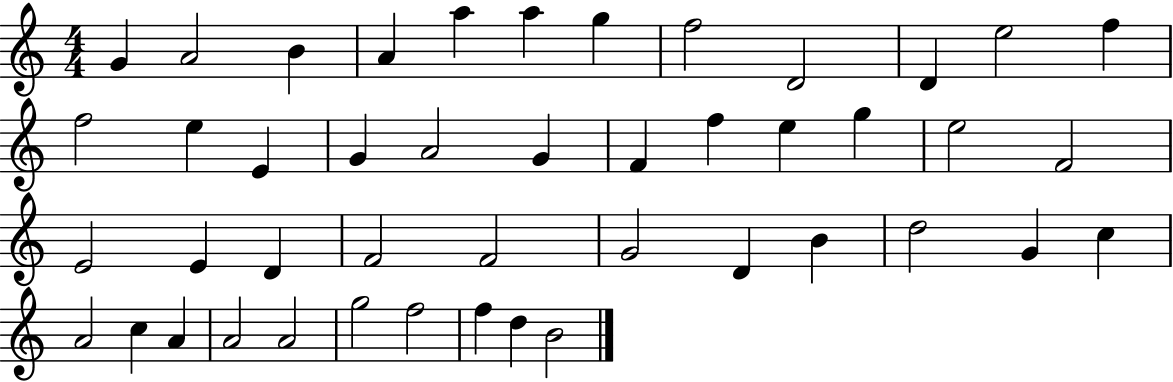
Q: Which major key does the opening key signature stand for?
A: C major